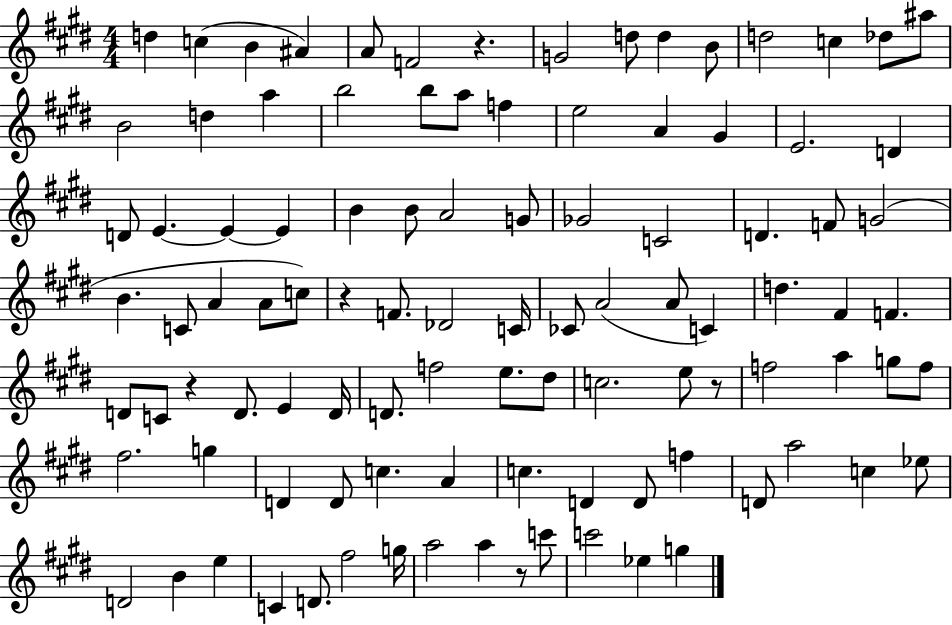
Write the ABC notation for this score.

X:1
T:
M:4/4
L:1/8
K:E
=d2 (=c2 B2 ^A2) | A =F4 z3 | =G4 =d =d2 B | =d4 =c2 _d ^a |
B4 =d2 a2 | b4 b a =f2 | e4 A2 G2 | E6 =D2 |
=D E3- E2- E2 | B2 B A4 =G | _G4 =C4 | =D3 =F (=G4 |
B3 =C A2 A =c) | z2 =F3/2 _D4 =C/2 | _C (A4 A =C2) | =d3 F2 =F3 |
=D =C z2 =D3/2 E2 =D/2 | =D3/2 =f4 e3/2 ^d | =c6 e z | =f4 a2 =g =f |
f6 =g2 | =D2 =D =c3 A2 | =c3 =D2 =D =f2 | =D a4 =c2 _e |
=D4 B2 e2 | =C2 =D3/2 f4 =g/2 | a4 a2 z =c' | =c'4 _e2 =g2 |]